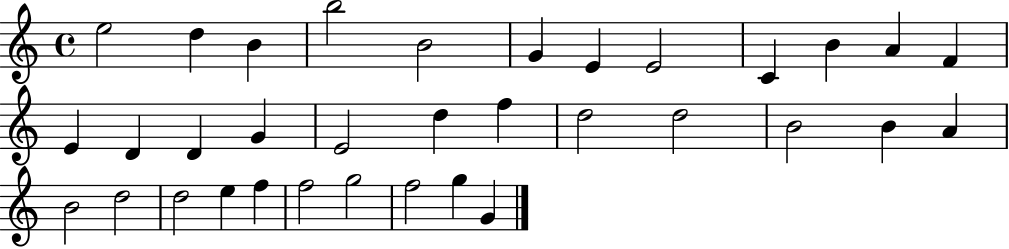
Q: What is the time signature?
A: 4/4